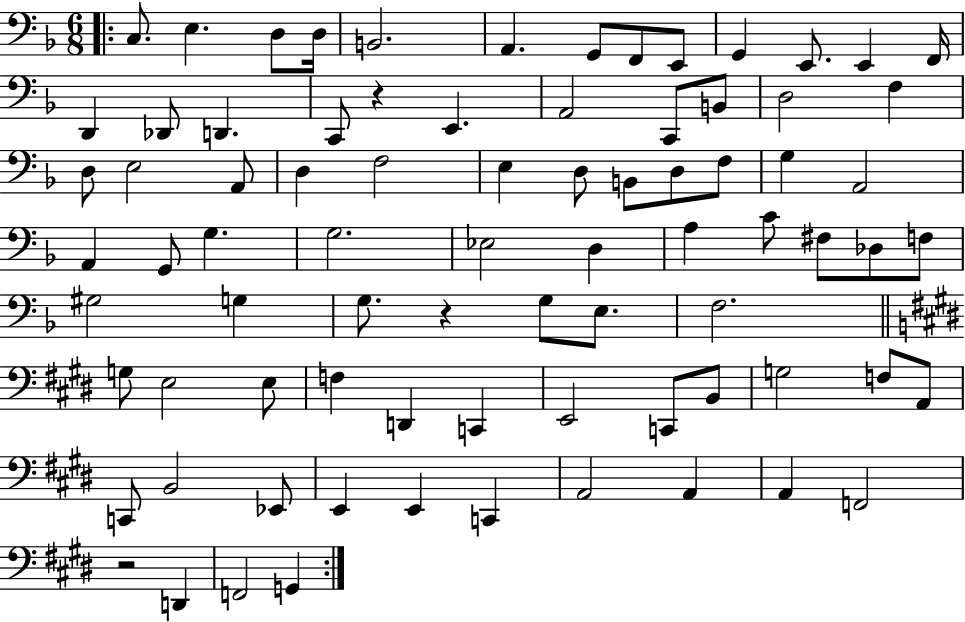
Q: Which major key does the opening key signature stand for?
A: F major